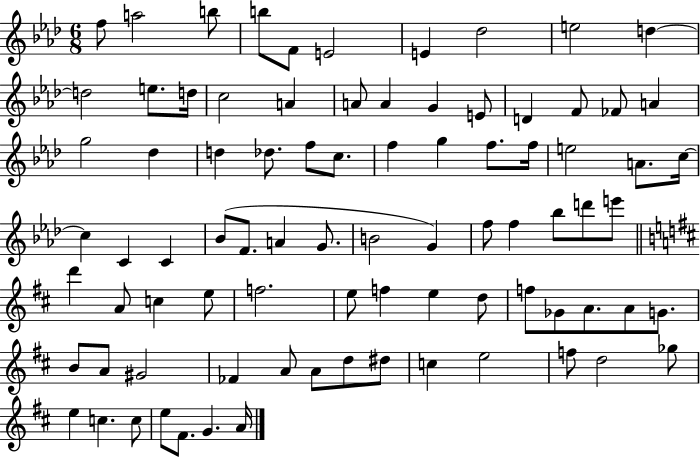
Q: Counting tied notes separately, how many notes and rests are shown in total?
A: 84